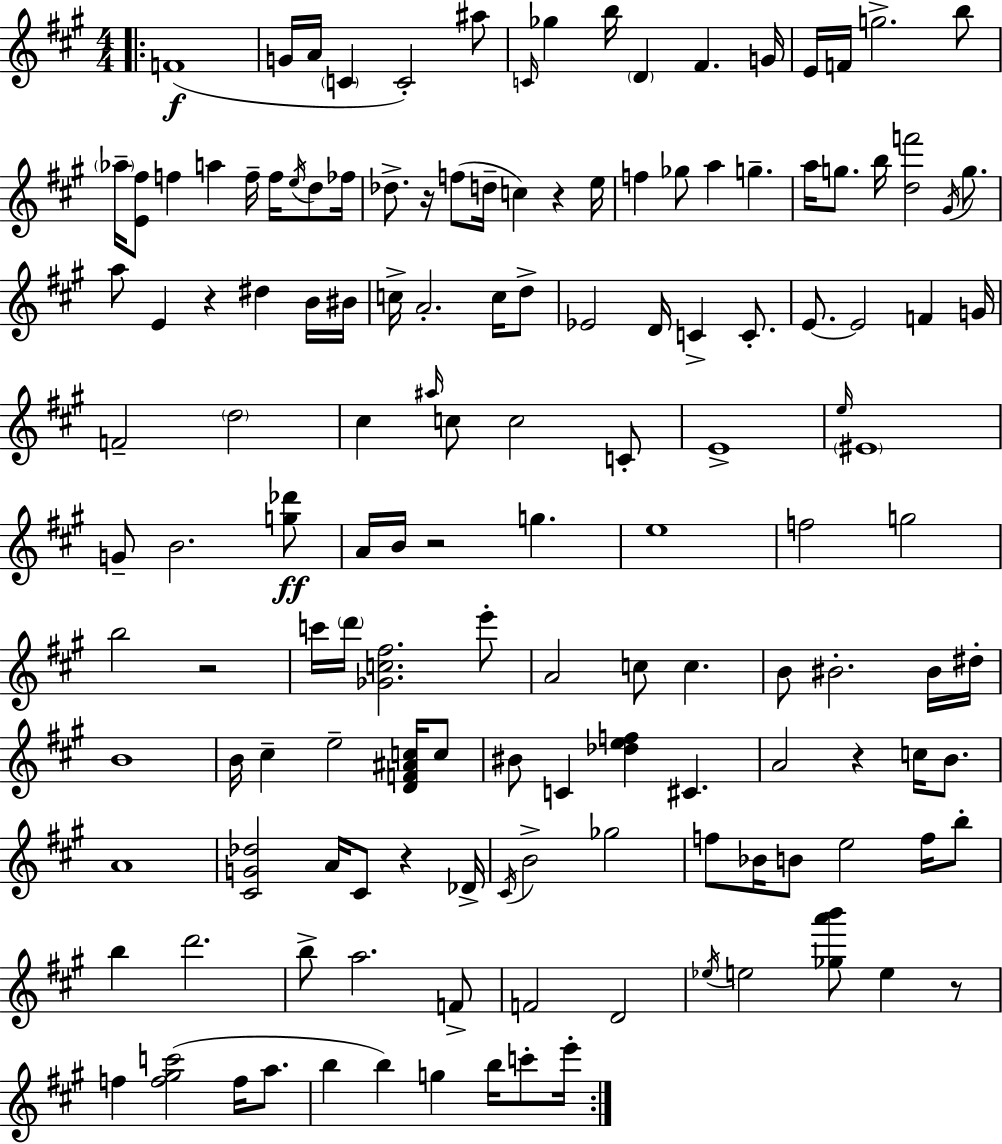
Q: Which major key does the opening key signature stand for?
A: A major